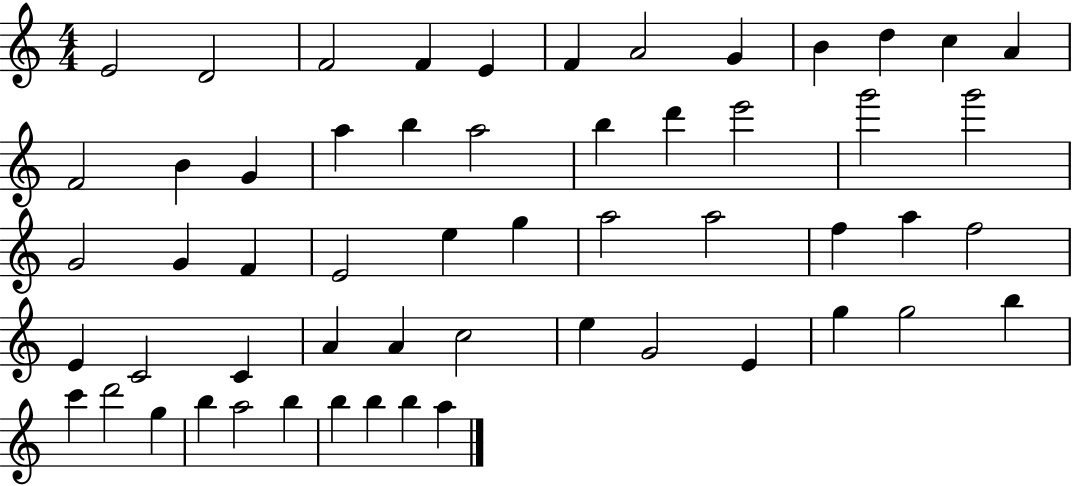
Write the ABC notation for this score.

X:1
T:
M:4/4
L:1/8
K:C
E4 D4 | F4 F2 E2 | F2 A4 G2 | B2 d2 c2 A2 |
F4 B2 G2 | a2 b2 a4 | b2 d'2 e'4 | g'4 g'4 |
G4 G2 F2 | E4 e2 g2 | a4 a4 | f2 a2 f4 |
E2 C4 C2 | A2 A2 c4 | e2 G4 E2 | g2 g4 b2 |
c'2 d'4 g2 | b2 a4 b2 | b2 b2 b2 a2 |]